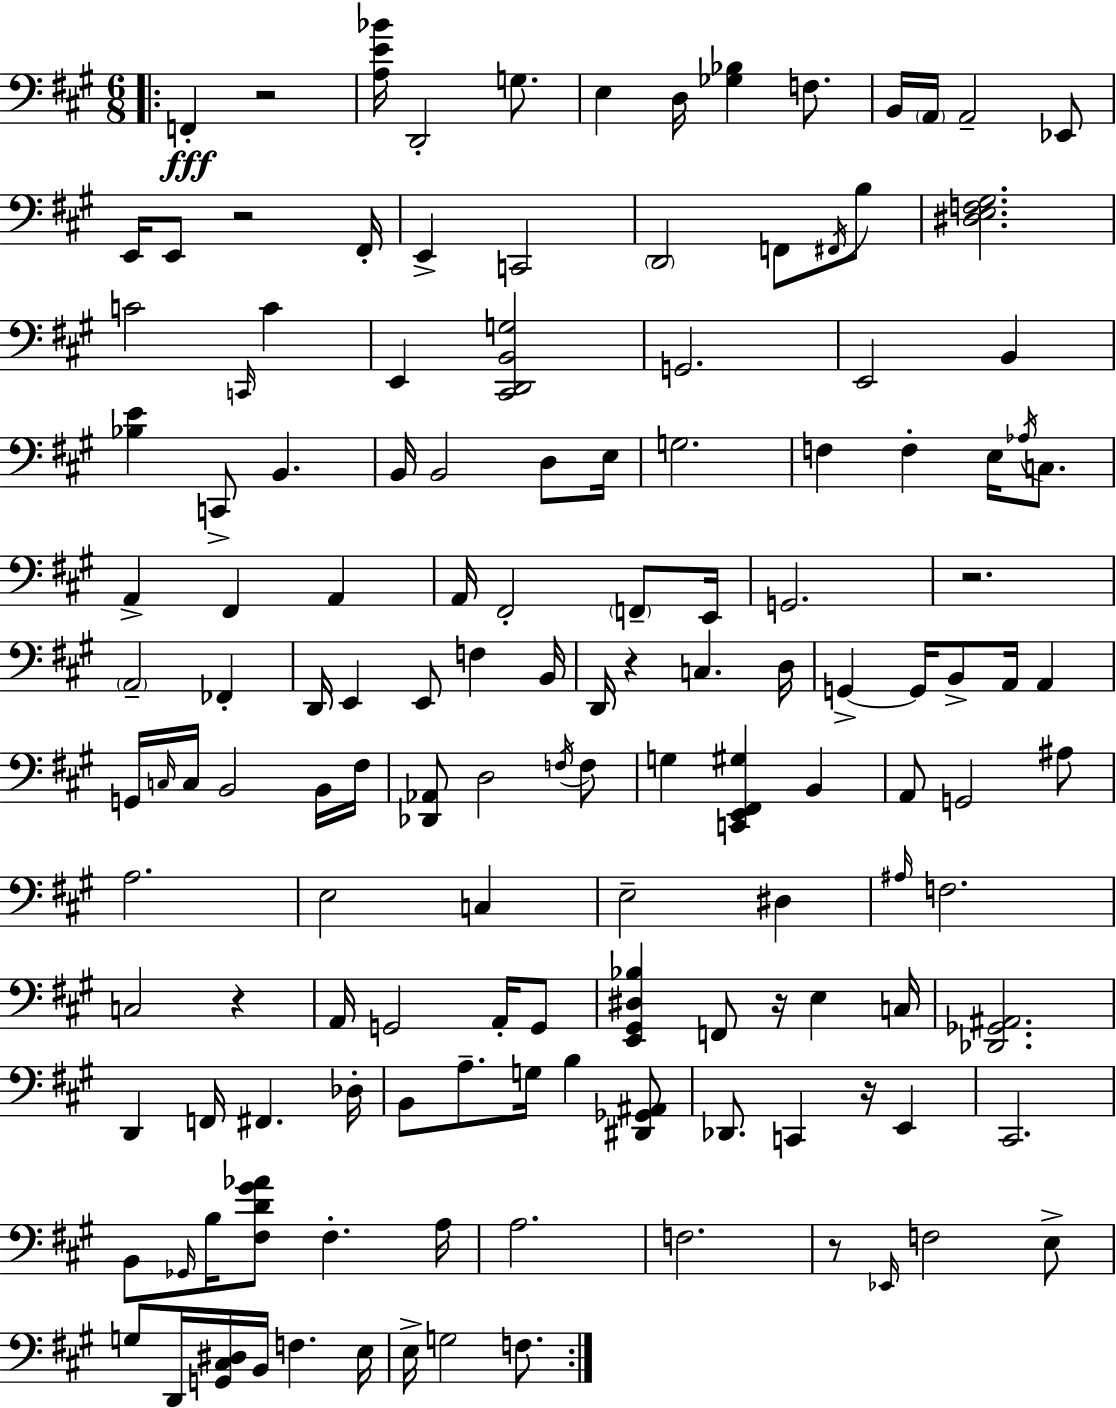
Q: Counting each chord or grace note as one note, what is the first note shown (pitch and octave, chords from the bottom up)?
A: F2